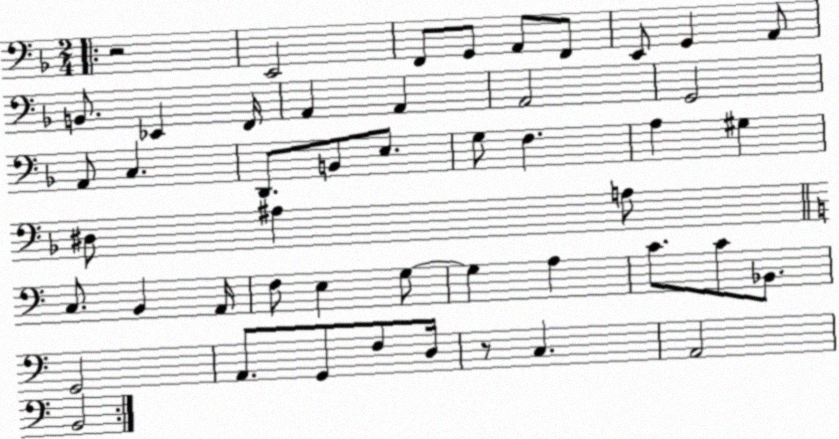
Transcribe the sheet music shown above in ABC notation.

X:1
T:
M:2/4
L:1/8
K:F clef=bass
|: z4 | E,,4 | F,, G,, A,, F,, | E,, G,,2 A,, |
=B,,3/2 _E,,2 F,,/2 | A,,2 A,,2 | A,,4 | G,,4 |
A,, C,3 | D,,3/2 =B,, E,3/2 | G, F,3 | A,2 ^G,2 |
^D, ^A,2 =A, ||
K:C clef=bass
C,3/2 B,,2 A,,/2 | F, E,2 G,- | G,2 A,2 | C3/2 C _B,,3/2 |
G,,4 | A,,3/2 G,, F, D,/2 | z C,3 | A,,4 |
B,,4 :|